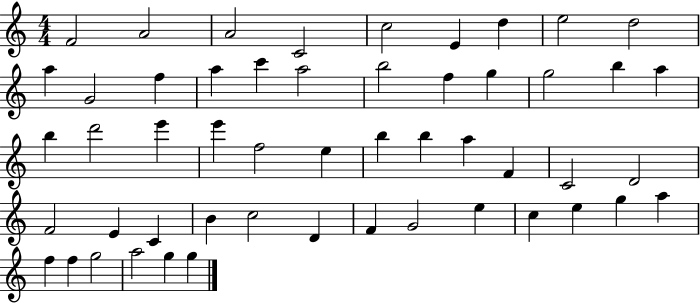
{
  \clef treble
  \numericTimeSignature
  \time 4/4
  \key c \major
  f'2 a'2 | a'2 c'2 | c''2 e'4 d''4 | e''2 d''2 | \break a''4 g'2 f''4 | a''4 c'''4 a''2 | b''2 f''4 g''4 | g''2 b''4 a''4 | \break b''4 d'''2 e'''4 | e'''4 f''2 e''4 | b''4 b''4 a''4 f'4 | c'2 d'2 | \break f'2 e'4 c'4 | b'4 c''2 d'4 | f'4 g'2 e''4 | c''4 e''4 g''4 a''4 | \break f''4 f''4 g''2 | a''2 g''4 g''4 | \bar "|."
}